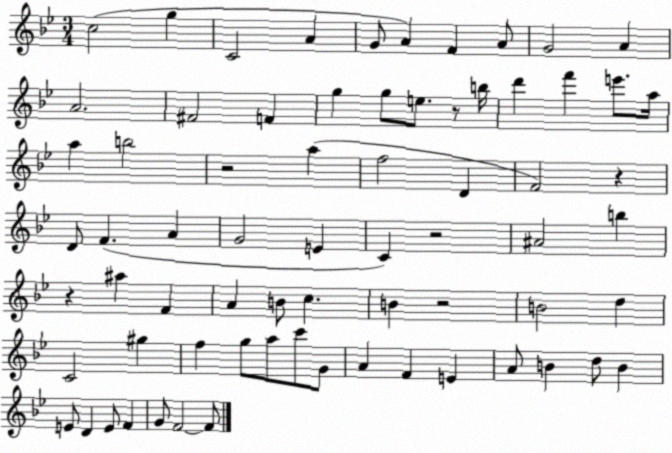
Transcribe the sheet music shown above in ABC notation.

X:1
T:
M:3/4
L:1/8
K:Bb
(c4 g2 | C4 A2 | G A2) F2 A | G4 A2 |
A6 | ^F4 =F2 | g2 g =e3/2 z =b/2 | d'2 f'2 =e'3/2 a/2 |
a2 =b4 | z4 (a2 | f4 D2 | F4) z2 |
D (F3 A2 | G4 =E2 | C2) z4 | ^A4 =b2 |
z2 ^a2 F2 | A2 =B c3 | =B2 z4 | =B4 d2 |
C4 ^g2 | f2 g a c' G | A2 F2 =E2 | A =B2 d =B2 |
=E D2 =E F2 | G F4- F |]